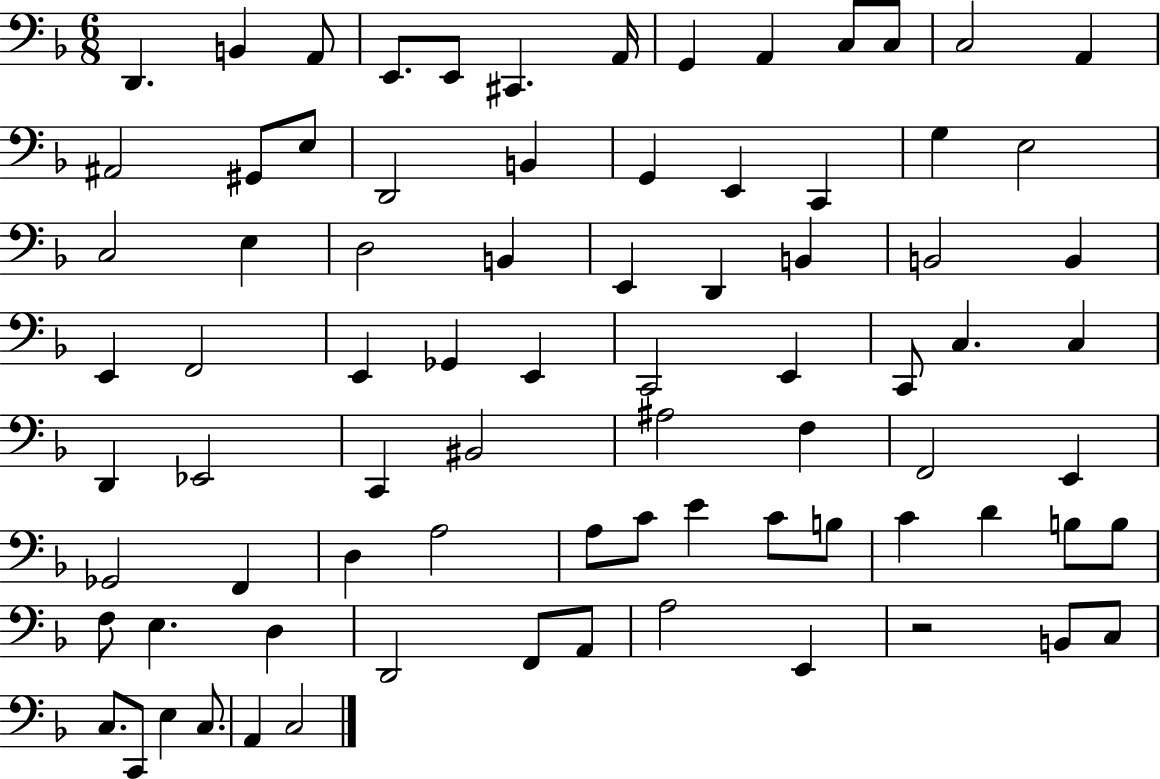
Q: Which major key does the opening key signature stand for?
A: F major